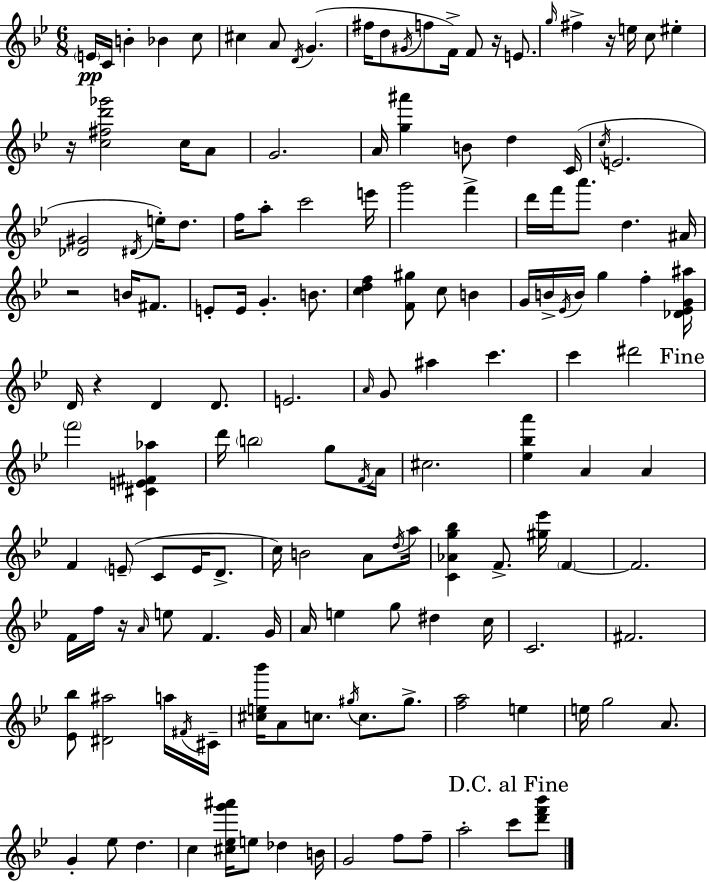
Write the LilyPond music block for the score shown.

{
  \clef treble
  \numericTimeSignature
  \time 6/8
  \key g \minor
  \parenthesize e'16\pp c'16 b'4-. bes'4 c''8 | cis''4 a'8 \acciaccatura { d'16 } g'4.( | fis''16 d''8 \acciaccatura { gis'16 } f''8 f'16->) f'8 r16 e'8. | \grace { g''16 } fis''4-> r16 e''16 c''8 eis''4-. | \break r16 <c'' fis'' d''' ges'''>2 c''16 a'8 | g'2. | a'16 <g'' ais'''>4 b'8 d''4 c'16( | \acciaccatura { c''16 } e'2. | \break <des' gis'>2 \acciaccatura { dis'16 } e''16-.) d''8. | f''16 a''8-. c'''2 e'''16 | g'''2 f'''4-> | d'''16 f'''16 a'''8. d''4. ais'16 | \break r2 b'16 fis'8. | e'8-. e'16 g'4.-. b'8. | <c'' d'' f''>4 <f' gis''>8 c''8 b'4 | g'16 b'16-> \acciaccatura { ees'16 } b'16 g''4 f''4-. <des' ees' g' ais''>16 | \break d'16 r4 d'4 d'8. | e'2. | \grace { a'16 } g'8 ais''4 c'''4. | c'''4 dis'''2 | \break \once \override Score.RehearsalMark.break-visibility = #begin-of-line-invisible \once \override Score.RehearsalMark.self-alignment-X = #RIGHT \mark "Fine" \parenthesize f'''2 <cis' e' fis' aes''>4 | d'''16 \parenthesize b''2 g''8 \acciaccatura { f'16 } a'16 | cis''2. | <ees'' bes'' a'''>4 a'4 a'4 | \break f'4 \parenthesize e'8--( c'8 e'16 d'8.-> | c''16) b'2 a'8 \acciaccatura { d''16 } a''16 | <c' aes' g'' bes''>4 f'8.-> <gis'' ees'''>16 \parenthesize f'4~ | f'2. | \break f'16 f''16 r16 \grace { a'16 } e''8 f'4. g'16 | a'16 e''4 g''8 dis''4 c''16 | c'2. | fis'2. | \break <ees' bes''>8 <dis' ais''>2 a''16 \acciaccatura { fis'16 } cis'16-- | <cis'' e'' bes'''>16 a'8 c''8. \acciaccatura { gis''16 } c''8. gis''8.-> | <f'' a''>2 e''4 | e''16 g''2 a'8. | \break g'4-. ees''8 d''4. | c''4 <cis'' ees'' g''' ais'''>16 e''8 des''4 b'16 | g'2 f''8 f''8-- | a''2-. c'''8 <d''' f''' bes'''>8 | \break \once \override Score.RehearsalMark.break-visibility = #begin-of-line-invisible \once \override Score.RehearsalMark.self-alignment-X = #RIGHT \mark "D.C. al Fine" \bar "|."
}